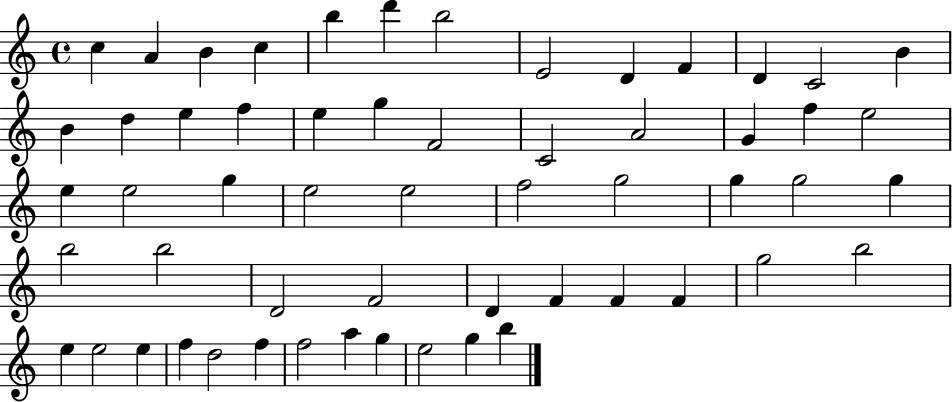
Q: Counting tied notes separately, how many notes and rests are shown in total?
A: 57